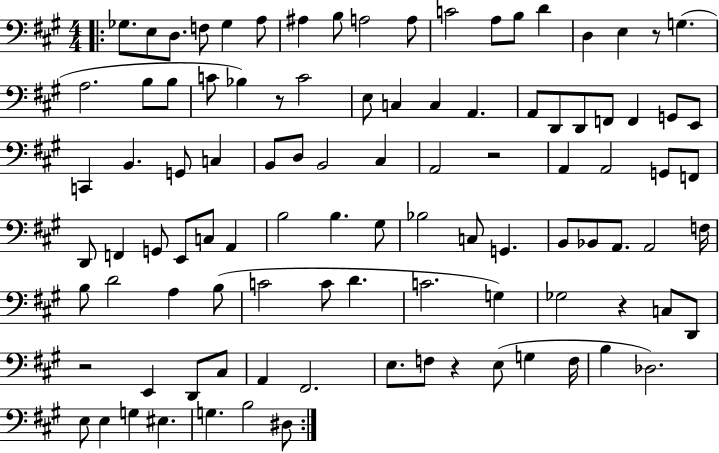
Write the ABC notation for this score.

X:1
T:
M:4/4
L:1/8
K:A clef=bass
|: _G,3/2 E, D,3/2 =F, _G,2 A, | ^A,2 B, =A,4 =A, | =C4 A, B, D2 | D,2 E,2 z (=G,3 |
A,6 B, B, | =C _B,2) z =C4 | E, =C,2 =C,2 A,,3 | A,, D,, D,, =F,, =F,,2 =G,, E,, |
=C,,2 B,,3 =G,, =C,2 | B,, D, B,,4 C,2 | A,,4 z4 | A,,2 A,,4 =G,, =F,, |
D,, =F,,2 =G,, E,, =C, A,,2 | B,4 B,3 G, | _B,4 =C, =G,,3 | B,, _B,, A,,3/2 A,,4 =F,/2 |
B, D4 A,2 (B, | =C4 =C D3 | =C6 =G,2) | _G,4 z2 =C, D,, |
z4 E,,2 D,, C, | A,,2 F,,6 | E,3/2 =F, z2 (E, =G,2 =F,/2 | B,2 _D,6) |
E, E,2 =G,2 ^E,3 | =G,3 B,4 ^D, :|